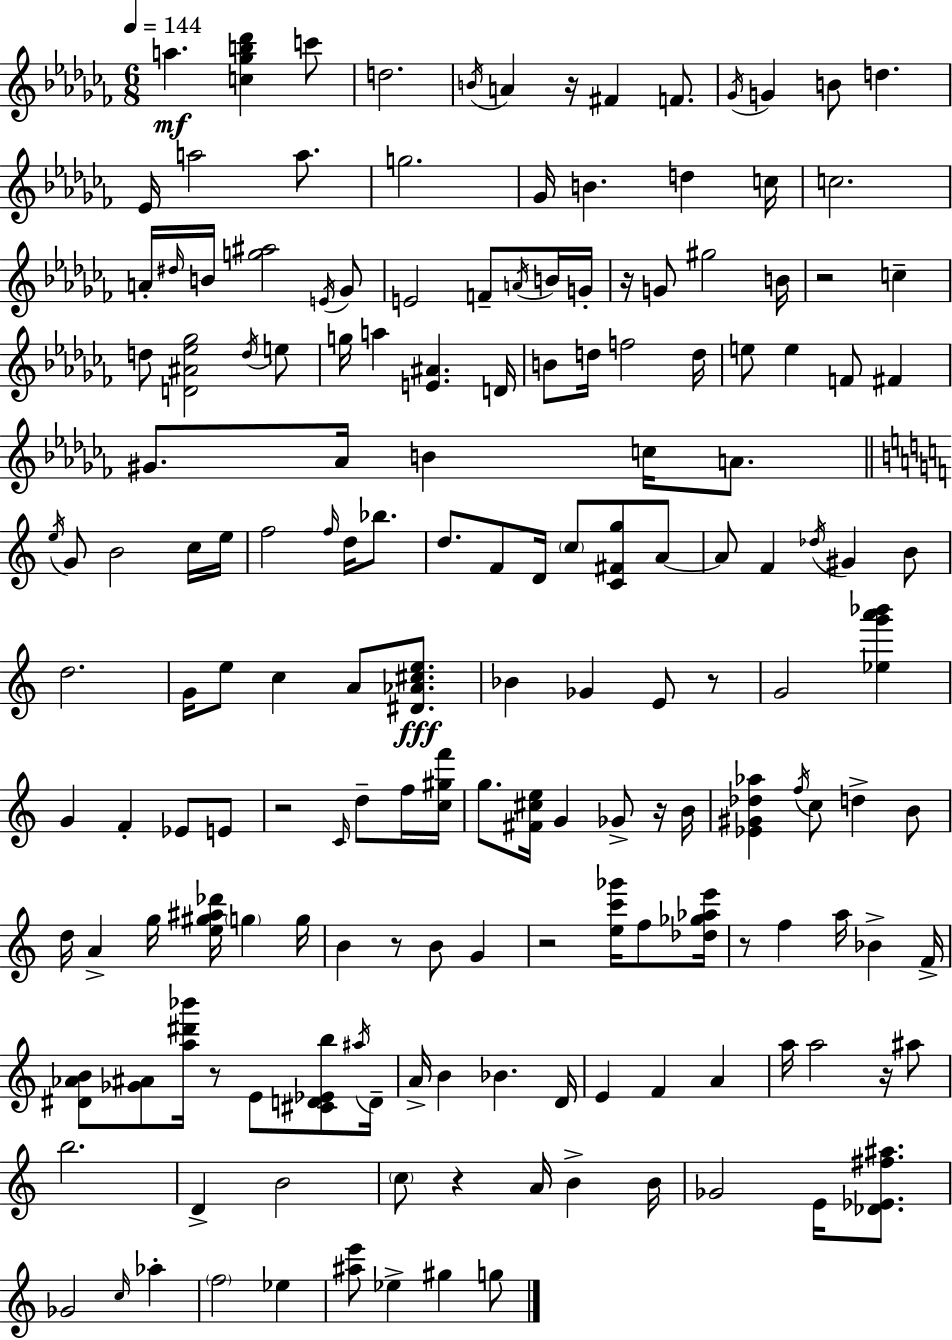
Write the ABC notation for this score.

X:1
T:
M:6/8
L:1/8
Q:1/4=144
K:Abm
!mf!=a3 [=cg=bd']2 =c' | =d6 | {/=B/2} =A2 z/2 ^F2 =F3/2 | {/G/2} =G2 =B =d3 |
E/2 =a4 =a3/2 | =g6 | G/2 =B3 =d2 =c/2 | =c6 |
.=A/2 {^d/2} =B/2 [=g^a]4 {/=E/2} _G | =E4 !tenuto!=F {/=A/2} =B/2 .=G/2 | z/2 =G ^g4 =B/2 | z4 !tenuto!=c2 |
=d [=D^Aeg]4 {/=d/2} =e | =g/2 =a2 [=E^A]3 =D/2 | =B =d/2 =f4 =d/2 | =e =e2 =F ^F2 |
^G3/2 A/2 =B2 =c/2 =A3/2 ||
K:C
{/e/2} G B4 c/2 e/2 | f4 {f/2} d/2 _b3/2 | d3/2 F D/2 c [C^Fg] A- | A F2 {/_d/2} ^G2 B |
d6 | G/2 e c2 A !fff![^D_A^ce]3/2 | _B2 _G2 E z | G4 [_eg'a'_b']2 |
G2 .F2 _E =E | z4 {C/2} !tenuto!d f/2 [c^gf']/2 | g3/2 [^F^ce]/2 G2 !accent!_G z/2 B/2 | [_E^G_d_a]2 {/f/2} c !accent!=d2 B |
d/2 !accent!A2 g/2 [e^g^a_d']/2 =g2 =g/2 | B2 z B G2 | z4 [ec'_g']/2 f [_d_g_ae']/2 | z f2 a/2 !accent!_B2 !accent!F/2 |
[^D_AB] [_G^A] [=a^d'_b']/2 z E [^C=D_E=b] {/^a/2} !tenuto!=D/2 | !accent!A/2 B2 _B3 D/2 | E2 F2 A2 | a/2 a4 z/2 ^a |
b6 | !accent!D2 B4 | c z2 A/2 !accent!B2 B/2 | _G4 E/2 [_D_E^f^a]3/2 |
_G4 {c/2} ._a2 | f4 _e2 | [^ae'] !accent!_e2 ^g2 =g |]